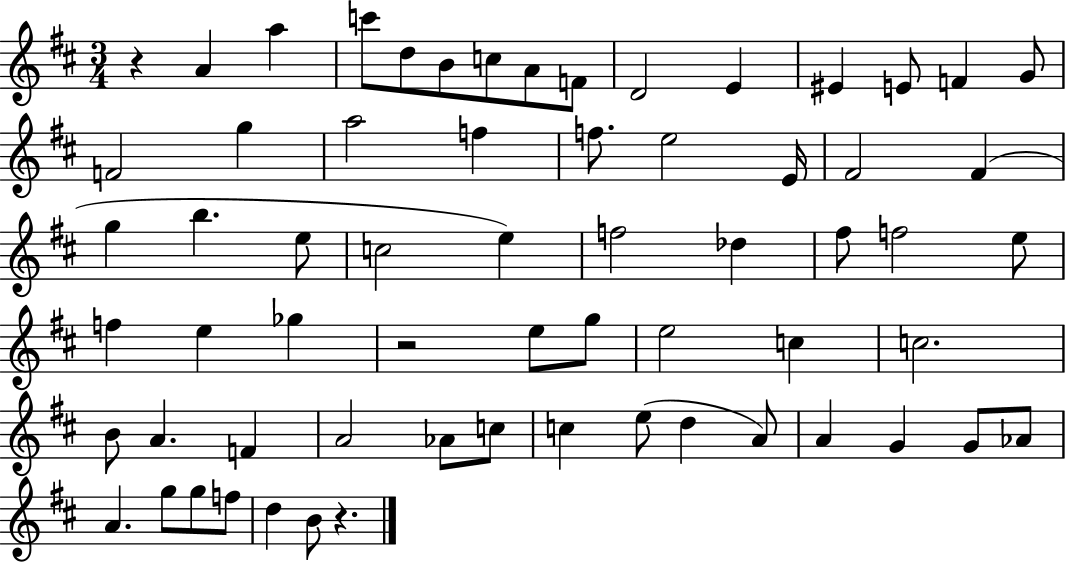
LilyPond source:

{
  \clef treble
  \numericTimeSignature
  \time 3/4
  \key d \major
  r4 a'4 a''4 | c'''8 d''8 b'8 c''8 a'8 f'8 | d'2 e'4 | eis'4 e'8 f'4 g'8 | \break f'2 g''4 | a''2 f''4 | f''8. e''2 e'16 | fis'2 fis'4( | \break g''4 b''4. e''8 | c''2 e''4) | f''2 des''4 | fis''8 f''2 e''8 | \break f''4 e''4 ges''4 | r2 e''8 g''8 | e''2 c''4 | c''2. | \break b'8 a'4. f'4 | a'2 aes'8 c''8 | c''4 e''8( d''4 a'8) | a'4 g'4 g'8 aes'8 | \break a'4. g''8 g''8 f''8 | d''4 b'8 r4. | \bar "|."
}